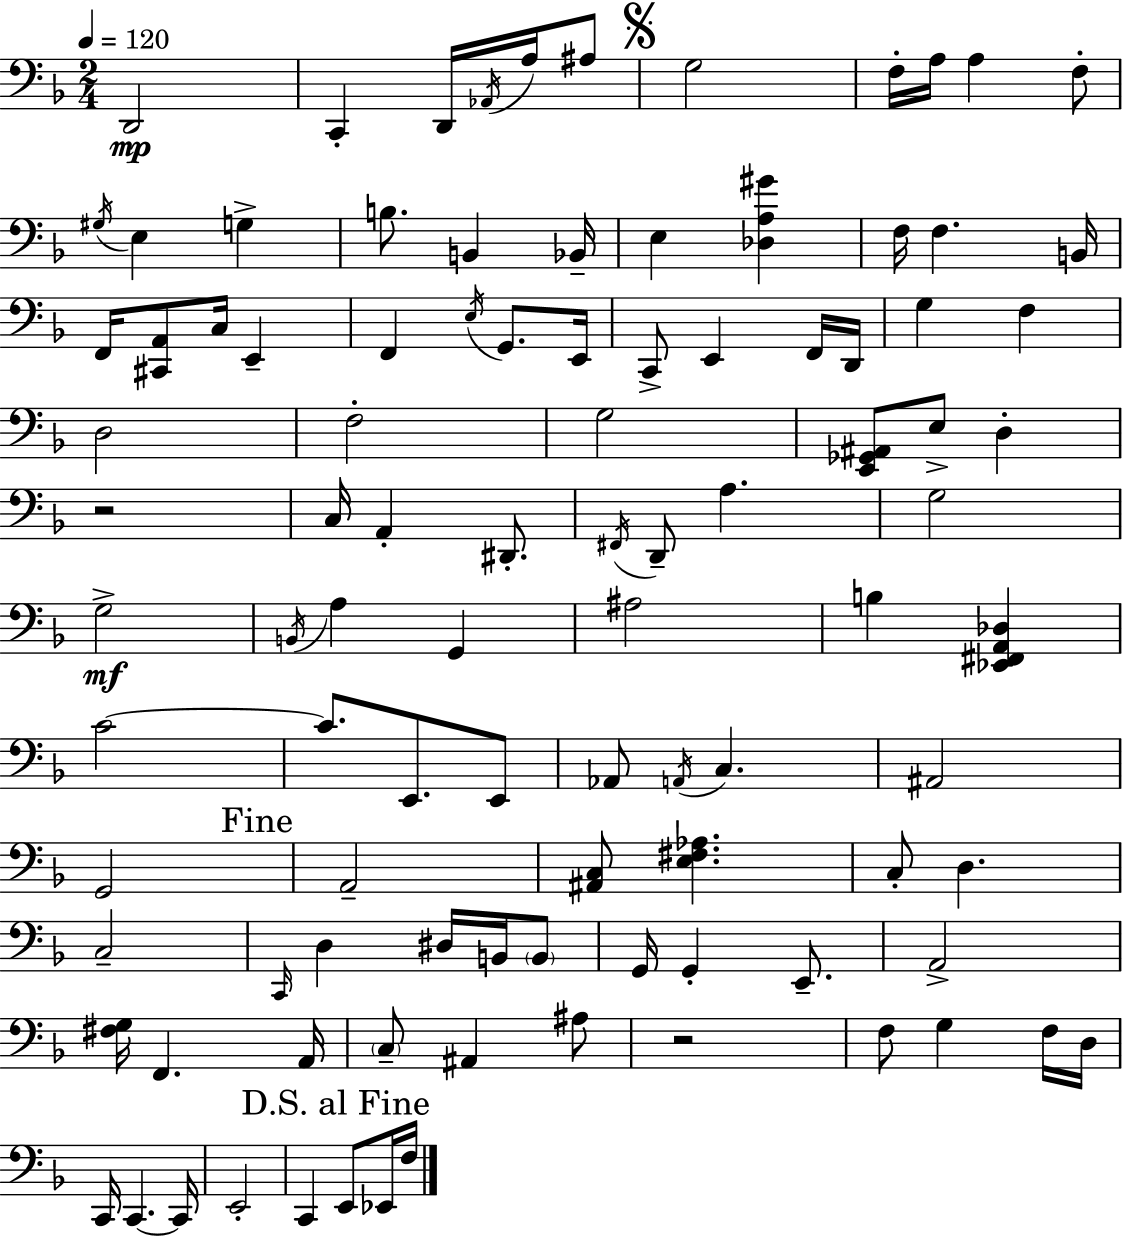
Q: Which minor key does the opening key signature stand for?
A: D minor